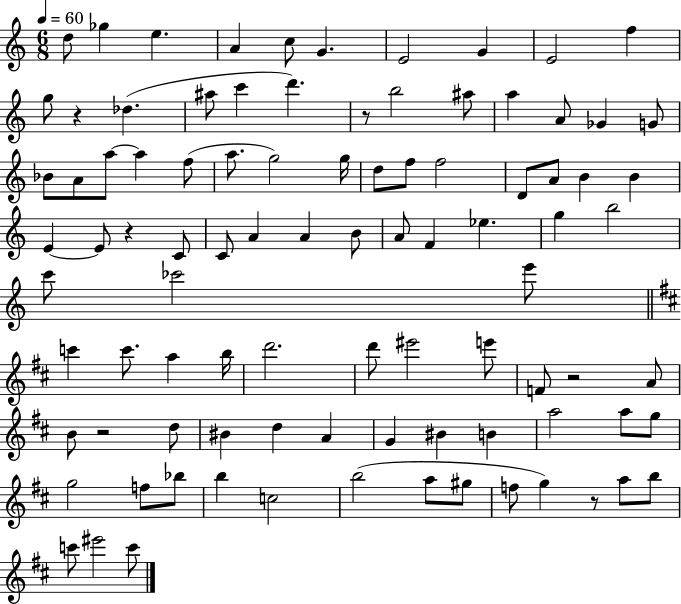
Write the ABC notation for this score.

X:1
T:
M:6/8
L:1/8
Q:1/4=60
K:C
d _g2 e3 | A2 c G3 | E4 G2 | E4 f2 |
g z2 (_d3 | ^a c'2 d'3) | z b4 ^a | a2 A _G2 =G |
_B A a- a2 (f | a3/2 g4) g/2 | d f f4 | D A B2 B2 |
E2- E z2 C | C A2 A2 B | A F2 _e3 | g2 b4 |
c' _c'4 e' ||
K:D
=c'2 =c'3/2 a2 b/2 | d'6 | d' ^e'4 =e' | =F z4 A |
B z4 d | ^B2 d2 A2 | G2 ^B2 =B2 | a4 a g |
g4 =f _b | b2 =c4 | (b4 a ^g | =f g2) z a b |
=c' ^e'4 =c' |]